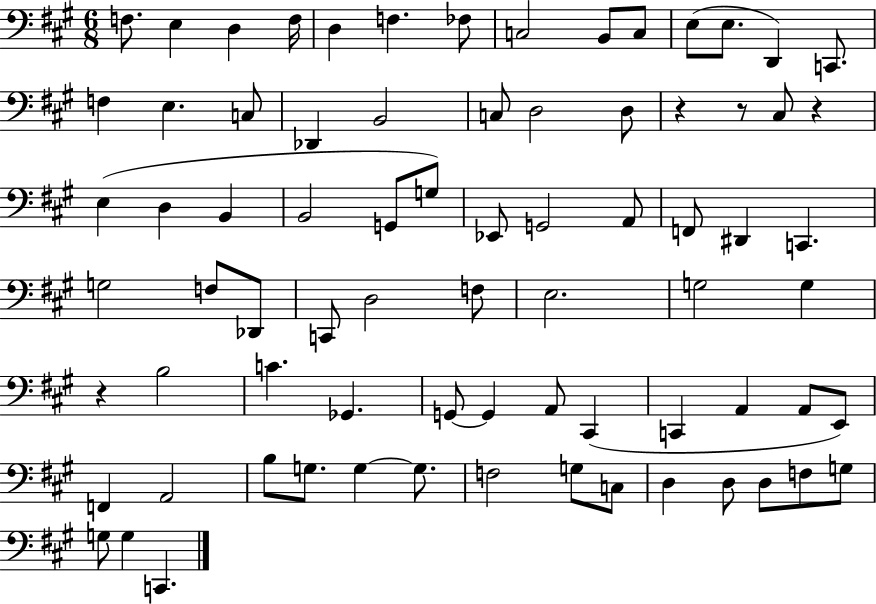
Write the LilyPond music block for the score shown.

{
  \clef bass
  \numericTimeSignature
  \time 6/8
  \key a \major
  f8. e4 d4 f16 | d4 f4. fes8 | c2 b,8 c8 | e8( e8. d,4) c,8. | \break f4 e4. c8 | des,4 b,2 | c8 d2 d8 | r4 r8 cis8 r4 | \break e4( d4 b,4 | b,2 g,8 g8) | ees,8 g,2 a,8 | f,8 dis,4 c,4. | \break g2 f8 des,8 | c,8 d2 f8 | e2. | g2 g4 | \break r4 b2 | c'4. ges,4. | g,8~ g,4 a,8 cis,4( | c,4 a,4 a,8 e,8) | \break f,4 a,2 | b8 g8. g4~ g8. | f2 g8 c8 | d4 d8 d8 f8 g8 | \break g8 g4 c,4. | \bar "|."
}